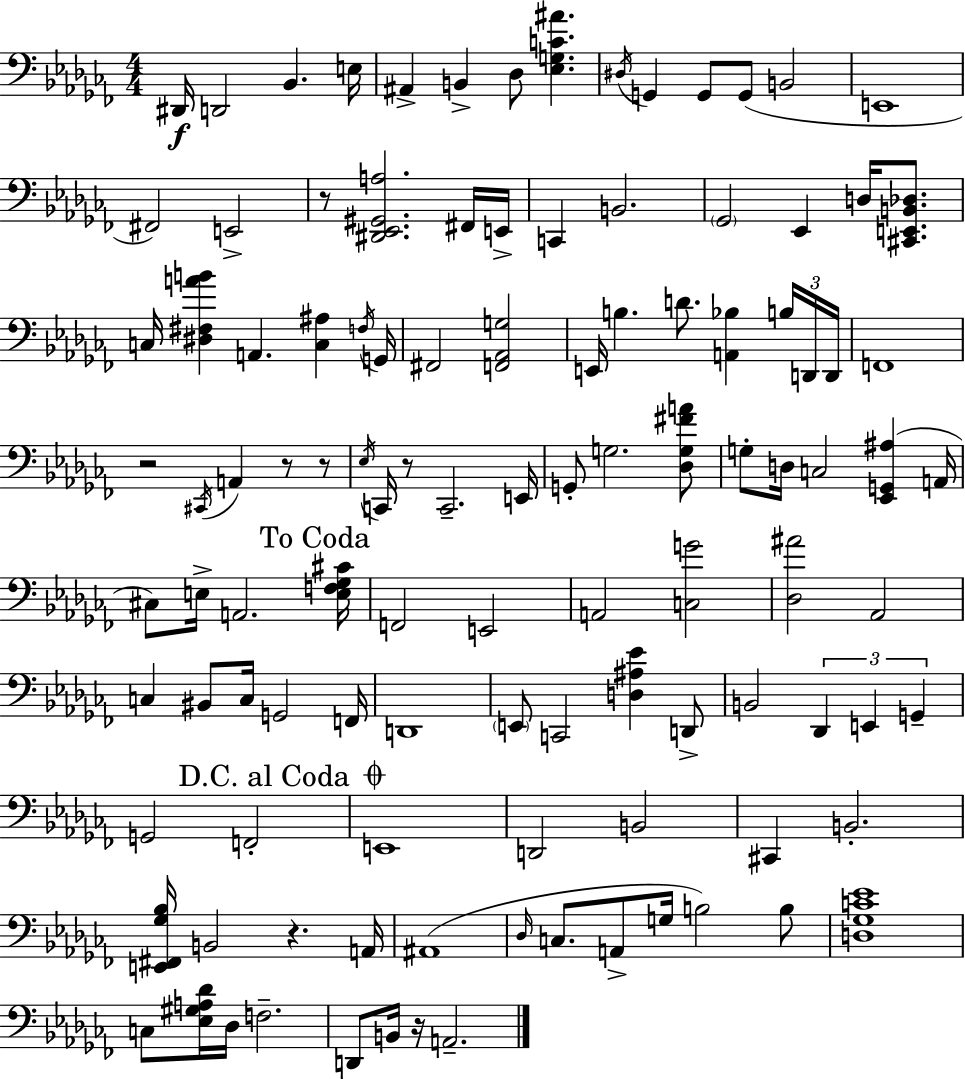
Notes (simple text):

D#2/s D2/h Bb2/q. E3/s A#2/q B2/q Db3/e [Eb3,G3,C4,A#4]/q. {D#3/s} G2/q G2/e G2/e B2/h E2/w F#2/h E2/h R/e [D#2,Eb2,G#2,A3]/h. F#2/s E2/s C2/q B2/h. Gb2/h Eb2/q D3/s [C#2,E2,B2,Db3]/e. C3/s [D#3,F#3,A4,B4]/q A2/q. [C3,A#3]/q {F3/s} G2/s F#2/h [F2,Ab2,G3]/h E2/s B3/q. D4/e. [A2,Bb3]/q 3(B3/s D2/s D2/s) F2/w R/h {C#2/s} A2/q R/e R/e {Eb3/s} C2/s R/e C2/h. E2/s G2/e G3/h. [Db3,G3,F#4,A4]/e G3/e D3/s C3/h [Eb2,G2,A#3]/q A2/s C#3/e E3/s A2/h. [E3,F3,Gb3,C#4]/s F2/h E2/h A2/h [C3,G4]/h [Db3,A#4]/h Ab2/h C3/q B#2/e C3/s G2/h F2/s D2/w E2/e C2/h [D3,A#3,Eb4]/q D2/e B2/h 3(Db2/q E2/q G2/q) G2/h F2/h E2/w D2/h B2/h C#2/q B2/h. [E2,F#2,Gb3,Bb3]/s B2/h R/q. A2/s A#2/w {Db3/s} C3/e. A2/e G3/s B3/h B3/e [D3,Gb3,C4,Eb4]/w C3/e [Eb3,G#3,A3,Db4]/s Db3/s F3/h. D2/e B2/s R/s A2/h.